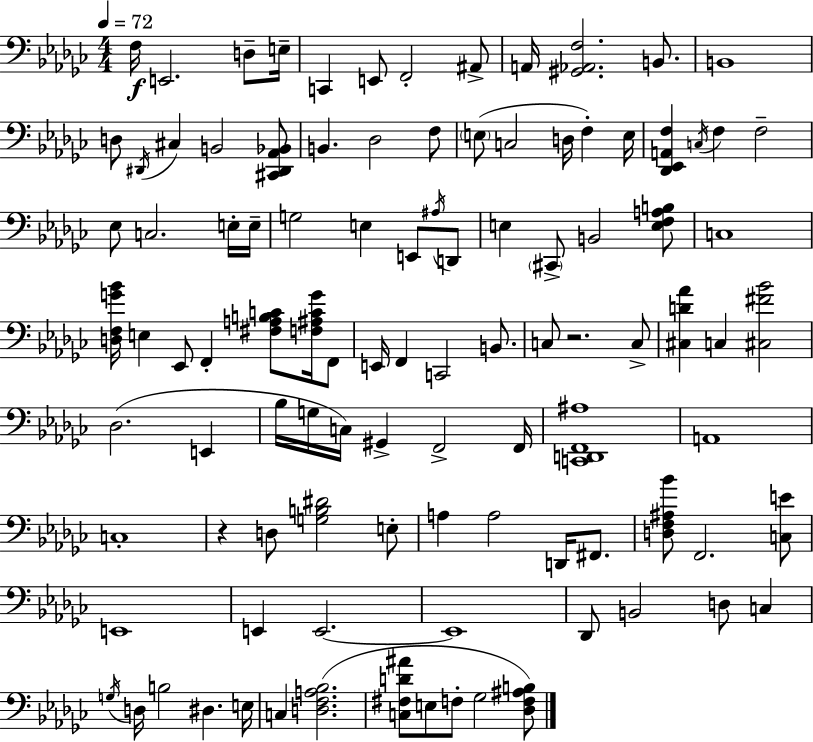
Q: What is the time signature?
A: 4/4